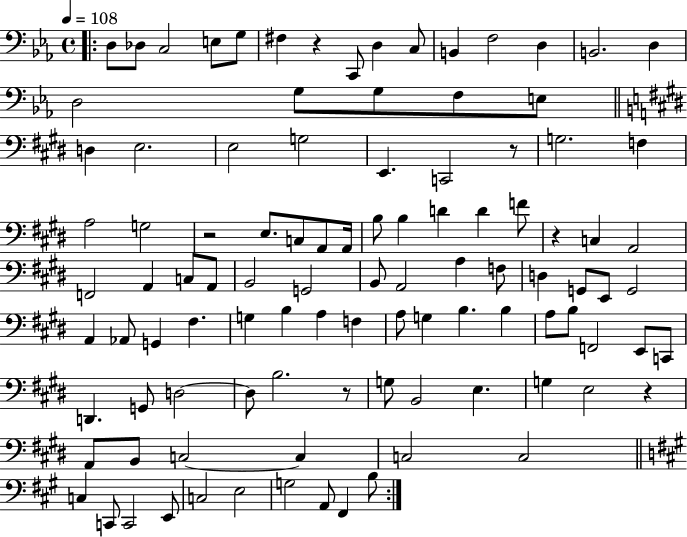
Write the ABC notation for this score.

X:1
T:
M:C
L:1/8
Q:1/4=108
K:Eb clef=bass
|: D, _D, C,4 =E, G, | ^F,2 z2 C,, D,2 C, | =B,,2 F,4 D,2 | =B,,6 D,2 |
D,4 G, G, F, =E, ||
K:E clef=bass
=D,2 E,6 | E,4 =G,4 | E,,3 =C,,4 z | =G,6 =F,2 |
A,4 =G,4 | z4 E,3/2 =C, A,, A,,/2 | B, B,2 =D2 =D2 =F | z2 =C,2 A,,4 |
=F,,4 A,,2 =C, A,, | B,,4 =G,,4 | B,, A,,4 A,2 =F, | =D,2 =G,, E,, =G,,4 |
A,,2 _A,, =G,,2 F,3 | =G,2 B,2 A,2 =F,2 | A, =G,2 B,3 B,2 | A, B, =F,,4 E,, =C,, |
=D,,3 =G,, =D,4- | =D, B,6 z | =G, B,,4 E,3 | =G,2 E,4 z2 |
A,, B,, =C,4- =C,2 | =C,4 =C,4 ||
K:A clef=bass
=C,2 =C,, =C,,4 E,, | =C,4 E,4 | =G,4 A,, F,,2 B, :|